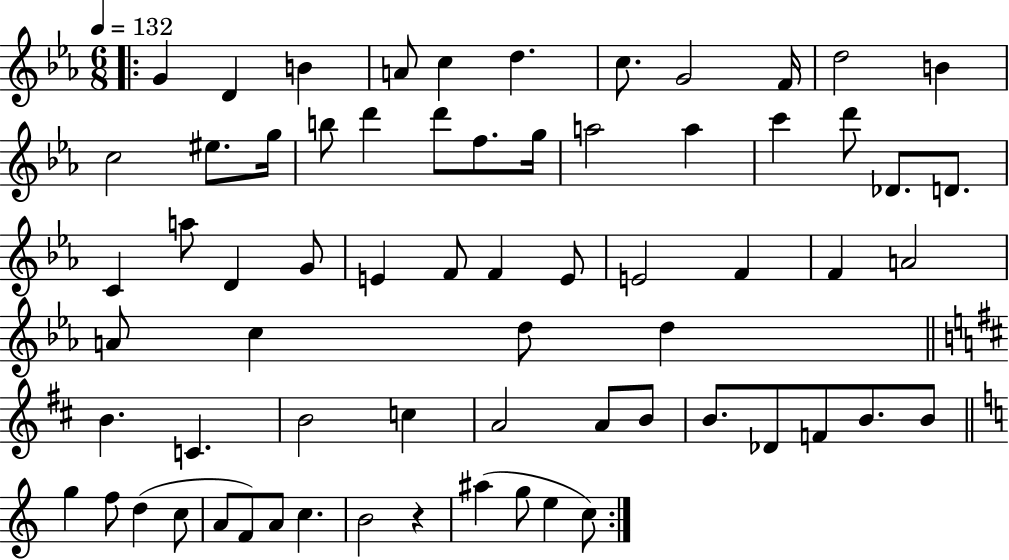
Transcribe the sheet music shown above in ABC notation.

X:1
T:
M:6/8
L:1/8
Q:1/4=132
K:Eb
|: G2 D2 =B2 | =A c2 d3 | c3/2 G4 F/2 | d4 =B2 |
c4 ^e3/2 g/2 | =b d'2 d' f3/2 g/2 | =a4 =a2 | c'2 d' _D3/2 =D3/2 |
C2 =a D2 G | =E2 F F2 =E | =E4 F2 | F2 =A4 |
=A c2 d d2 ||
K:D
B3 =C3 | B4 =c2 | A4 A B | B3/2 _D =F B3/2 B ||
K:Am
g2 f (d2 c | A F) A c3 | B4 z2 | (^a2 g e2 c) :|